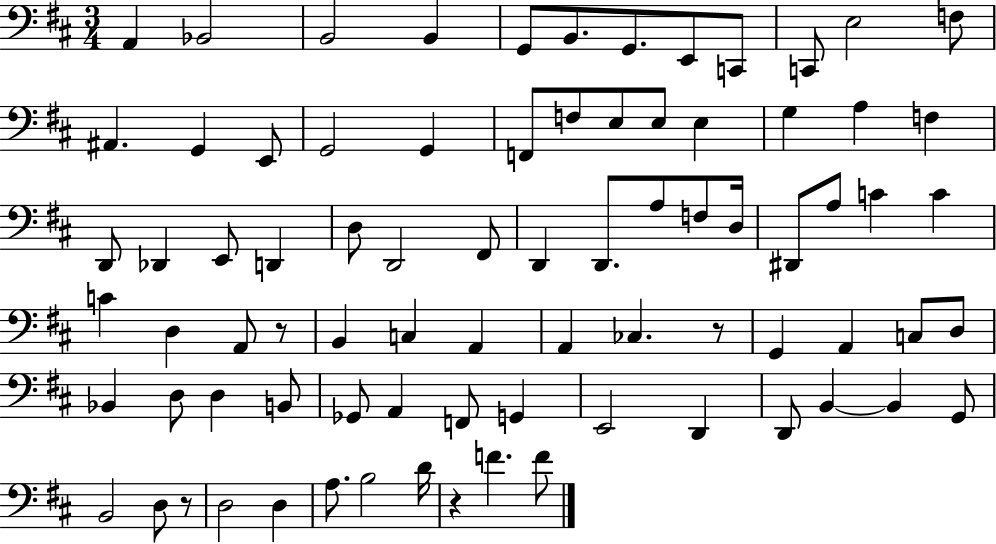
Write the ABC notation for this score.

X:1
T:
M:3/4
L:1/8
K:D clef=bass
A,,2 _B,,4 | B,,4 B,,2 | G,, B,,3/2 G,,3/2 E,, =C,, | =C,, E,4 =F, |
^A,,3 G,,2 E,, | G,,4 G,,2 | =F,, =F, E, E, E,2 | G,2 A,2 =F,2 |
D,, _D,,2 E,, =D,,2 | D, D,,4 F,, | D,,2 D,,3/2 A, =F, D,/2 | ^D,, A, =C2 =C2 |
=C2 D,2 A,, z | B,,2 =C,2 A,,2 | A,,2 _C,3 z | G,,2 A,,2 =C, D, |
_B,,2 D, D,2 =B,, | _G,, A,,2 =F,, =G,,2 | E,,4 D,,2 | D,, B,,2- B,,2 G,, |
B,,4 D, z | D,4 D,2 | A,3/2 B,4 D/2 | z2 =F3 =F |]